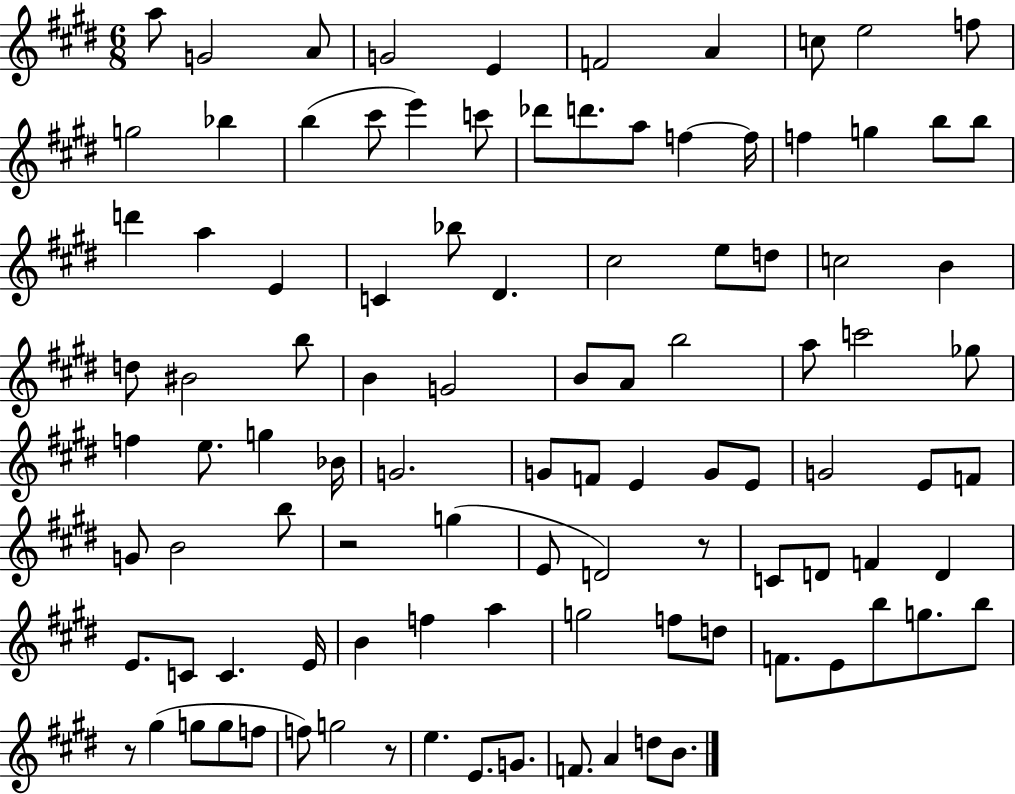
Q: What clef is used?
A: treble